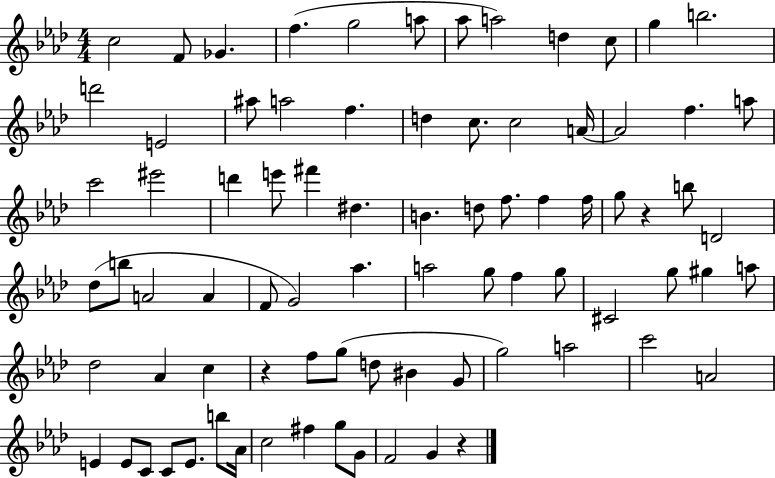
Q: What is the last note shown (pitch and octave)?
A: G4